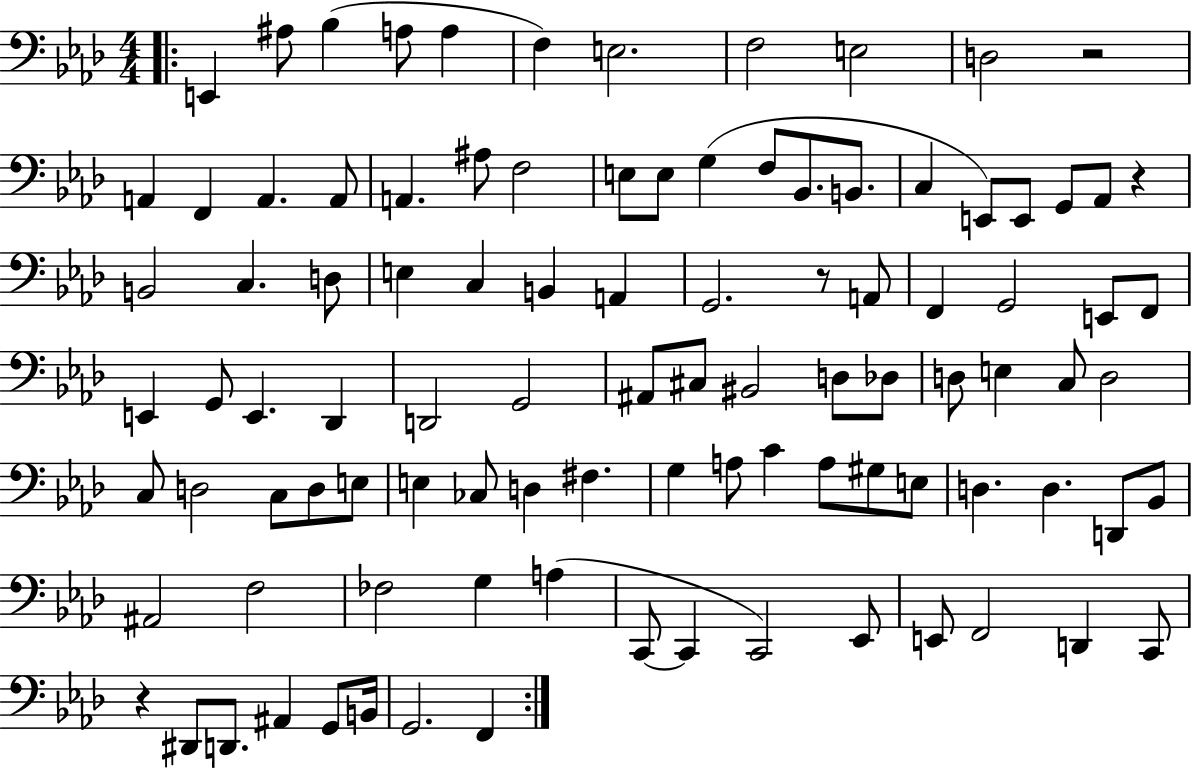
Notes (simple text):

E2/q A#3/e Bb3/q A3/e A3/q F3/q E3/h. F3/h E3/h D3/h R/h A2/q F2/q A2/q. A2/e A2/q. A#3/e F3/h E3/e E3/e G3/q F3/e Bb2/e. B2/e. C3/q E2/e E2/e G2/e Ab2/e R/q B2/h C3/q. D3/e E3/q C3/q B2/q A2/q G2/h. R/e A2/e F2/q G2/h E2/e F2/e E2/q G2/e E2/q. Db2/q D2/h G2/h A#2/e C#3/e B#2/h D3/e Db3/e D3/e E3/q C3/e D3/h C3/e D3/h C3/e D3/e E3/e E3/q Cb3/e D3/q F#3/q. G3/q A3/e C4/q A3/e G#3/e E3/e D3/q. D3/q. D2/e Bb2/e A#2/h F3/h Fb3/h G3/q A3/q C2/e C2/q C2/h Eb2/e E2/e F2/h D2/q C2/e R/q D#2/e D2/e. A#2/q G2/e B2/s G2/h. F2/q